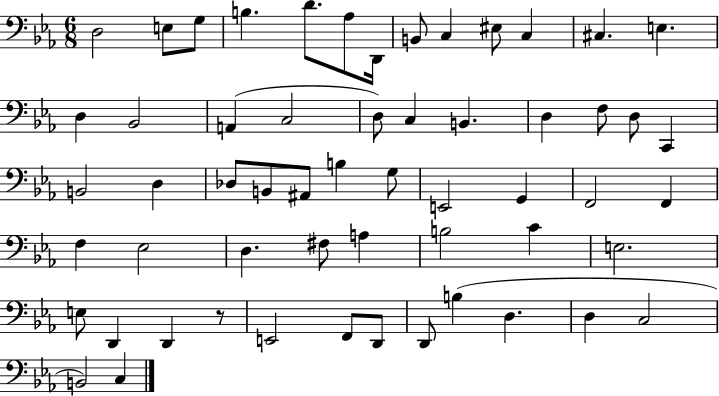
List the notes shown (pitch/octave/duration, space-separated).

D3/h E3/e G3/e B3/q. D4/e. Ab3/e D2/s B2/e C3/q E#3/e C3/q C#3/q. E3/q. D3/q Bb2/h A2/q C3/h D3/e C3/q B2/q. D3/q F3/e D3/e C2/q B2/h D3/q Db3/e B2/e A#2/e B3/q G3/e E2/h G2/q F2/h F2/q F3/q Eb3/h D3/q. F#3/e A3/q B3/h C4/q E3/h. E3/e D2/q D2/q R/e E2/h F2/e D2/e D2/e B3/q D3/q. D3/q C3/h B2/h C3/q